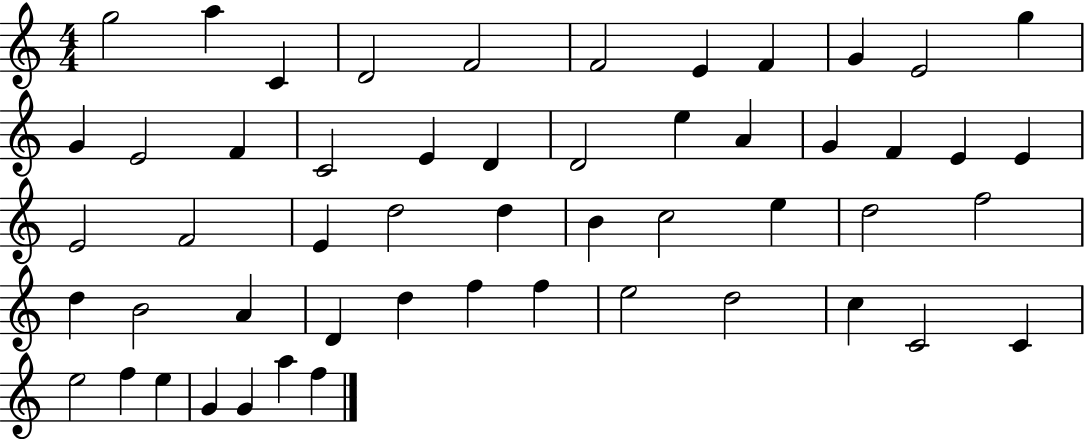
{
  \clef treble
  \numericTimeSignature
  \time 4/4
  \key c \major
  g''2 a''4 c'4 | d'2 f'2 | f'2 e'4 f'4 | g'4 e'2 g''4 | \break g'4 e'2 f'4 | c'2 e'4 d'4 | d'2 e''4 a'4 | g'4 f'4 e'4 e'4 | \break e'2 f'2 | e'4 d''2 d''4 | b'4 c''2 e''4 | d''2 f''2 | \break d''4 b'2 a'4 | d'4 d''4 f''4 f''4 | e''2 d''2 | c''4 c'2 c'4 | \break e''2 f''4 e''4 | g'4 g'4 a''4 f''4 | \bar "|."
}